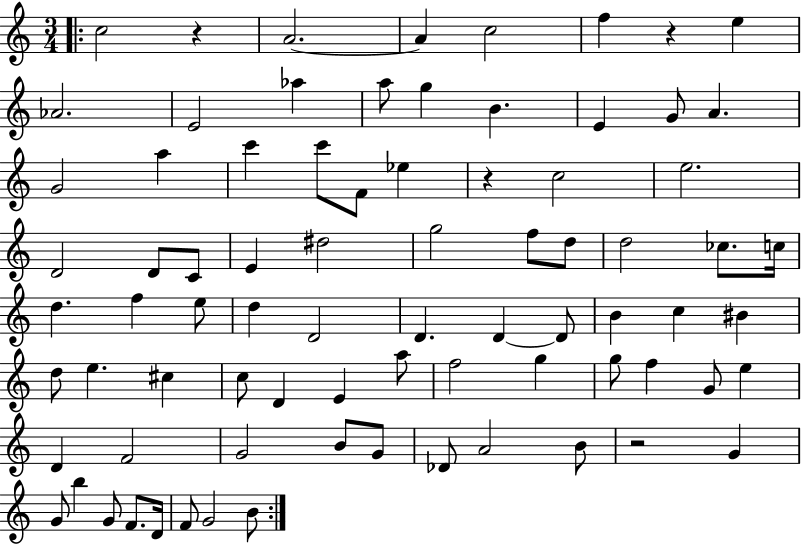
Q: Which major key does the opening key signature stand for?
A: C major